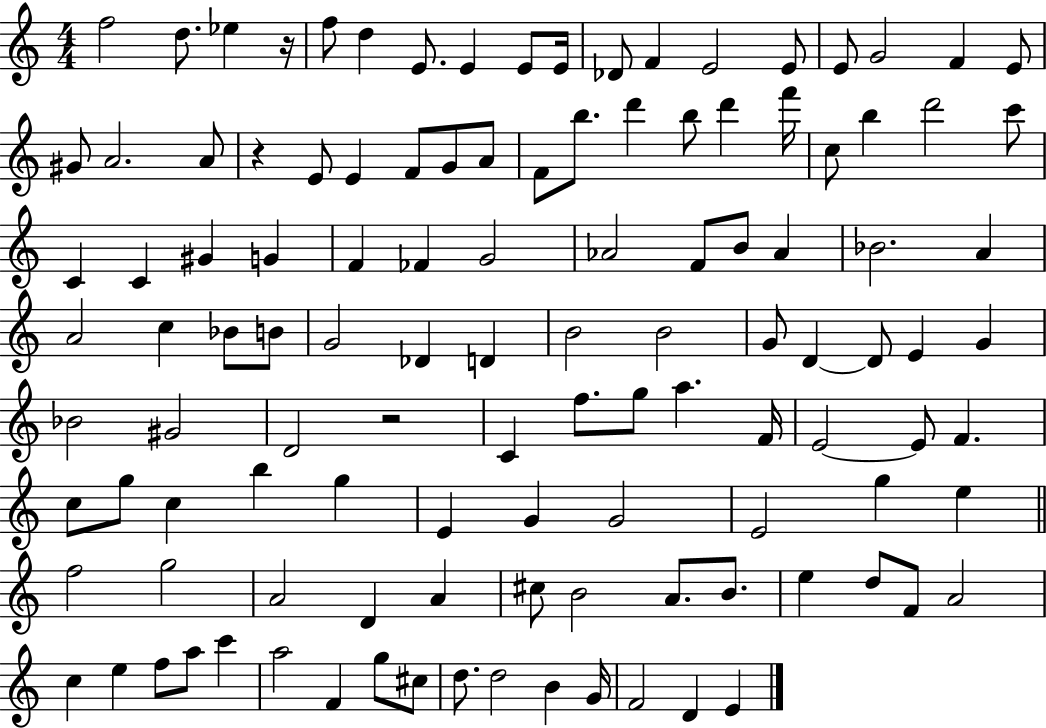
X:1
T:
M:4/4
L:1/8
K:C
f4 d3/2 _e2 z/2 | f d2 E3/2 E2 E E/2 | _D F2 E4 E | E G4 F2 E |
^G A6 A | z2 E E2 F G A | F b3/2 d'2 b d'2 f'/2 | c b2 d'4 c' |
C2 C2 ^G2 =G2 | F2 _F2 G4 | _A4 F B _A2 | _B6 A2 |
A4 c2 _B =B | G4 _D2 =D2 | B4 B4 | G D2- D E2 G2 |
_B4 ^G4 | D4 z4 | C2 f3/2 g a3 F/2 | E4- E F3 |
c g c2 b2 g2 | E2 G2 G4 | E4 g2 e2 ||
K:Am
f4 g4 | A4 D2 A2 | ^c B4 A3/2 B3/2 | e2 d F A4 |
c2 e2 f a c'2 | a4 F2 g ^c | d3/2 d4 B2 G/2 | F4 D2 E2 |]